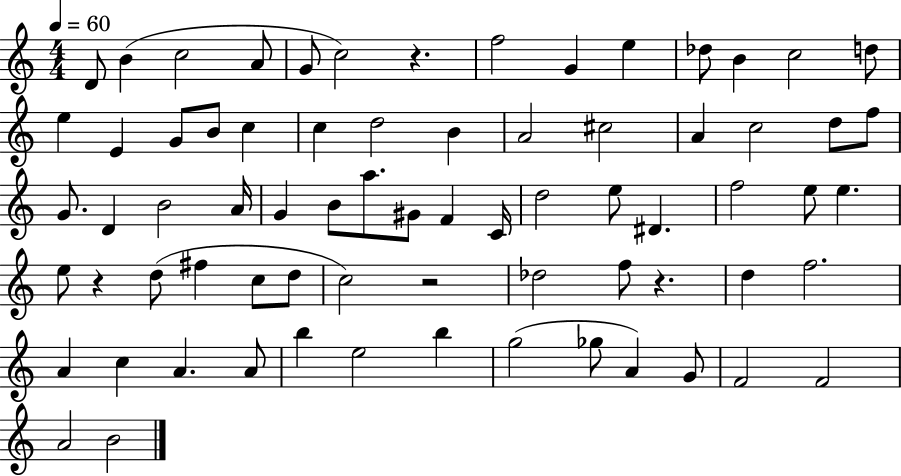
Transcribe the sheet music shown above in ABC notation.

X:1
T:
M:4/4
L:1/8
Q:1/4=60
K:C
D (B2 c4 A | G c4) z3 | f4 G2 e2 | _d B2 c4 =d |
e2 E2 G B c2 | c2 d4 B2 | A4 ^c4 | A2 c4 d f |
G3/2 D2 B4 A/2 | G2 B a3/2 ^G F2 C/2 | d4 e ^D3 | f4 e e3 |
e z2 (d ^f2 c d | c4) z4 | _d4 f z3 | d2 f6 |
A2 c2 A3 A | b2 e4 b2 | (g4 _g A2) =G | F4 F4 |
A4 B4 |]